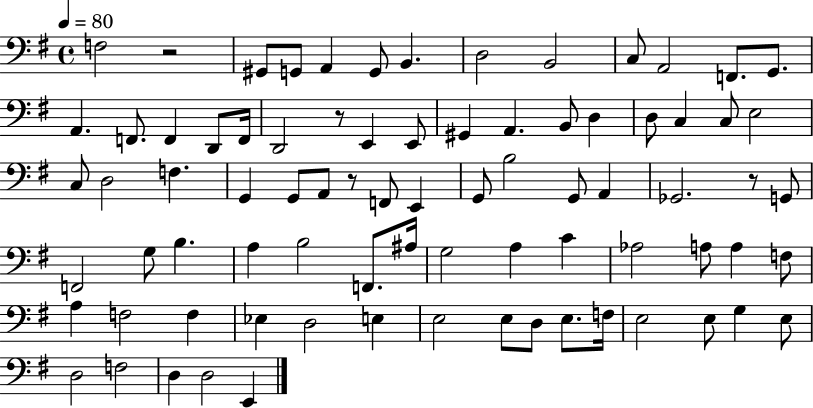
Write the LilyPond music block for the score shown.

{
  \clef bass
  \time 4/4
  \defaultTimeSignature
  \key g \major
  \tempo 4 = 80
  f2 r2 | gis,8 g,8 a,4 g,8 b,4. | d2 b,2 | c8 a,2 f,8. g,8. | \break a,4. f,8. f,4 d,8 f,16 | d,2 r8 e,4 e,8 | gis,4 a,4. b,8 d4 | d8 c4 c8 e2 | \break c8 d2 f4. | g,4 g,8 a,8 r8 f,8 e,4 | g,8 b2 g,8 a,4 | ges,2. r8 g,8 | \break f,2 g8 b4. | a4 b2 f,8. ais16 | g2 a4 c'4 | aes2 a8 a4 f8 | \break a4 f2 f4 | ees4 d2 e4 | e2 e8 d8 e8. f16 | e2 e8 g4 e8 | \break d2 f2 | d4 d2 e,4 | \bar "|."
}